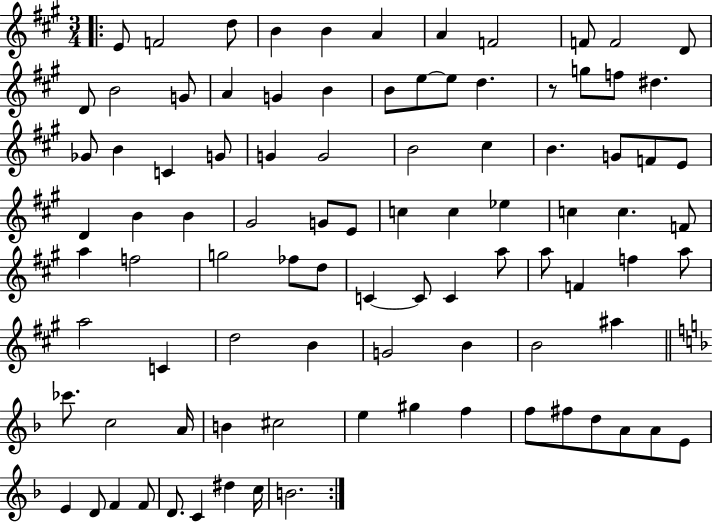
E4/e F4/h D5/e B4/q B4/q A4/q A4/q F4/h F4/e F4/h D4/e D4/e B4/h G4/e A4/q G4/q B4/q B4/e E5/e E5/e D5/q. R/e G5/e F5/e D#5/q. Gb4/e B4/q C4/q G4/e G4/q G4/h B4/h C#5/q B4/q. G4/e F4/e E4/e D4/q B4/q B4/q G#4/h G4/e E4/e C5/q C5/q Eb5/q C5/q C5/q. F4/e A5/q F5/h G5/h Fb5/e D5/e C4/q C4/e C4/q A5/e A5/e F4/q F5/q A5/e A5/h C4/q D5/h B4/q G4/h B4/q B4/h A#5/q Cb6/e. C5/h A4/s B4/q C#5/h E5/q G#5/q F5/q F5/e F#5/e D5/e A4/e A4/e E4/e E4/q D4/e F4/q F4/e D4/e. C4/q D#5/q C5/s B4/h.